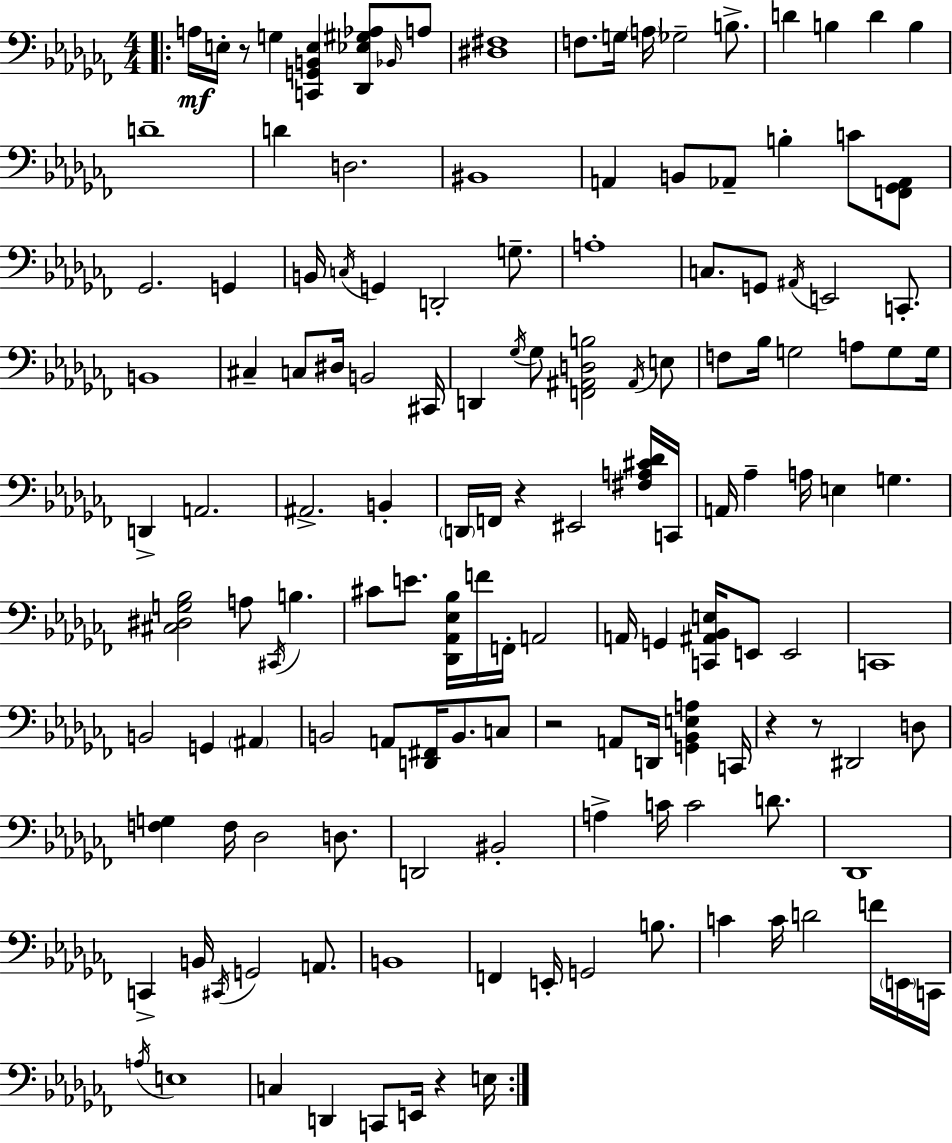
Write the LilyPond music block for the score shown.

{
  \clef bass
  \numericTimeSignature
  \time 4/4
  \key aes \minor
  \repeat volta 2 { \bar ".|:" a16\mf e16-. r8 g4 <c, g, b, e>4 <des, ees gis aes>8 \grace { bes,16 } a8 | <dis fis>1 | f8. g16 \parenthesize a16 ges2-- b8.-> | d'4 b4 d'4 b4 | \break d'1-- | d'4 d2. | bis,1 | a,4 b,8 aes,8-- b4-. c'8 <f, ges, aes,>8 | \break ges,2. g,4 | b,16 \acciaccatura { c16 } g,4 d,2-. g8.-- | a1-. | c8. g,8 \acciaccatura { ais,16 } e,2 c,8.-. | \break b,1 | cis4-- c8 dis16 b,2 cis,16 | d,4 \acciaccatura { ges16 } ges8 <f, ais, d b>2 \acciaccatura { ais,16 } e8 | f8 bes16 g2 a8 g8 g16 | \break d,4-> a,2. | ais,2.-> b,4-. | \parenthesize d,16 f,16 r4 eis,2 <fis a cis' des'>16 c,16 | a,16 aes4-- a16 e4 g4. | \break <cis dis g bes>2 a8 \acciaccatura { cis,16 } b4. | cis'8 e'8. <des, aes, ees bes>16 f'16 f,16-. a,2 | a,16 g,4 <c, ais, bes, e>16 e,8 e,2 | c,1 | \break b,2 g,4 \parenthesize ais,4 | b,2 a,8 <d, fis,>16 b,8. c8 | r2 a,8 d,16 <g, bes, e a>4 c,16 | r4 r8 dis,2 d8 | \break <f g>4 f16 des2 d8. | d,2 bis,2-. | a4-> c'16 c'2 d'8. | des,1 | \break c,4-> b,16 \acciaccatura { cis,16 } g,2 a,8. | b,1 | f,4 e,16-. g,2 b8. | c'4 c'16 d'2 f'16 \parenthesize e,16 c,16 | \break \acciaccatura { a16 } e1 | c4 d,4 c,8 e,16 r4 e16 | }
}